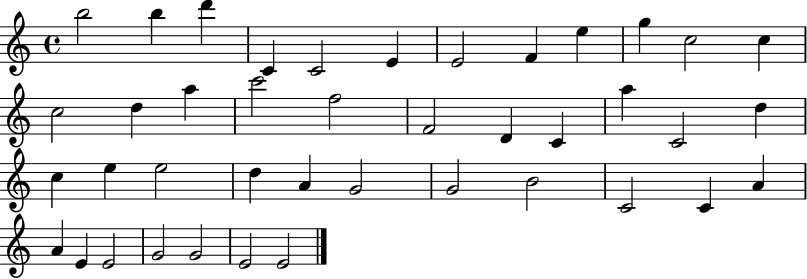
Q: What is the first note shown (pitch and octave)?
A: B5